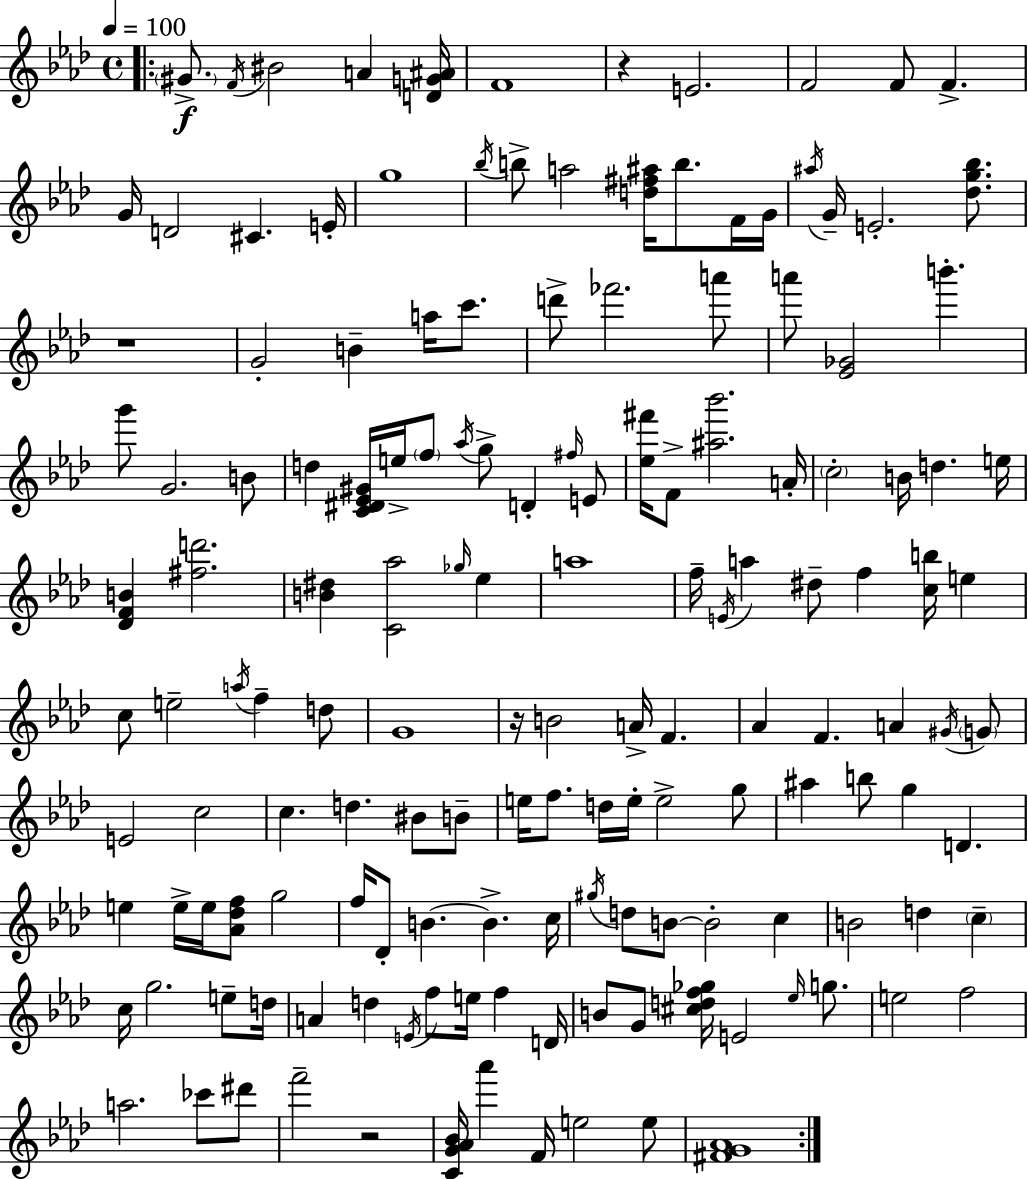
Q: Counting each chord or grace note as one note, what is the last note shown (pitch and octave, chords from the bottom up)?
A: [F#4,G4,Ab4]